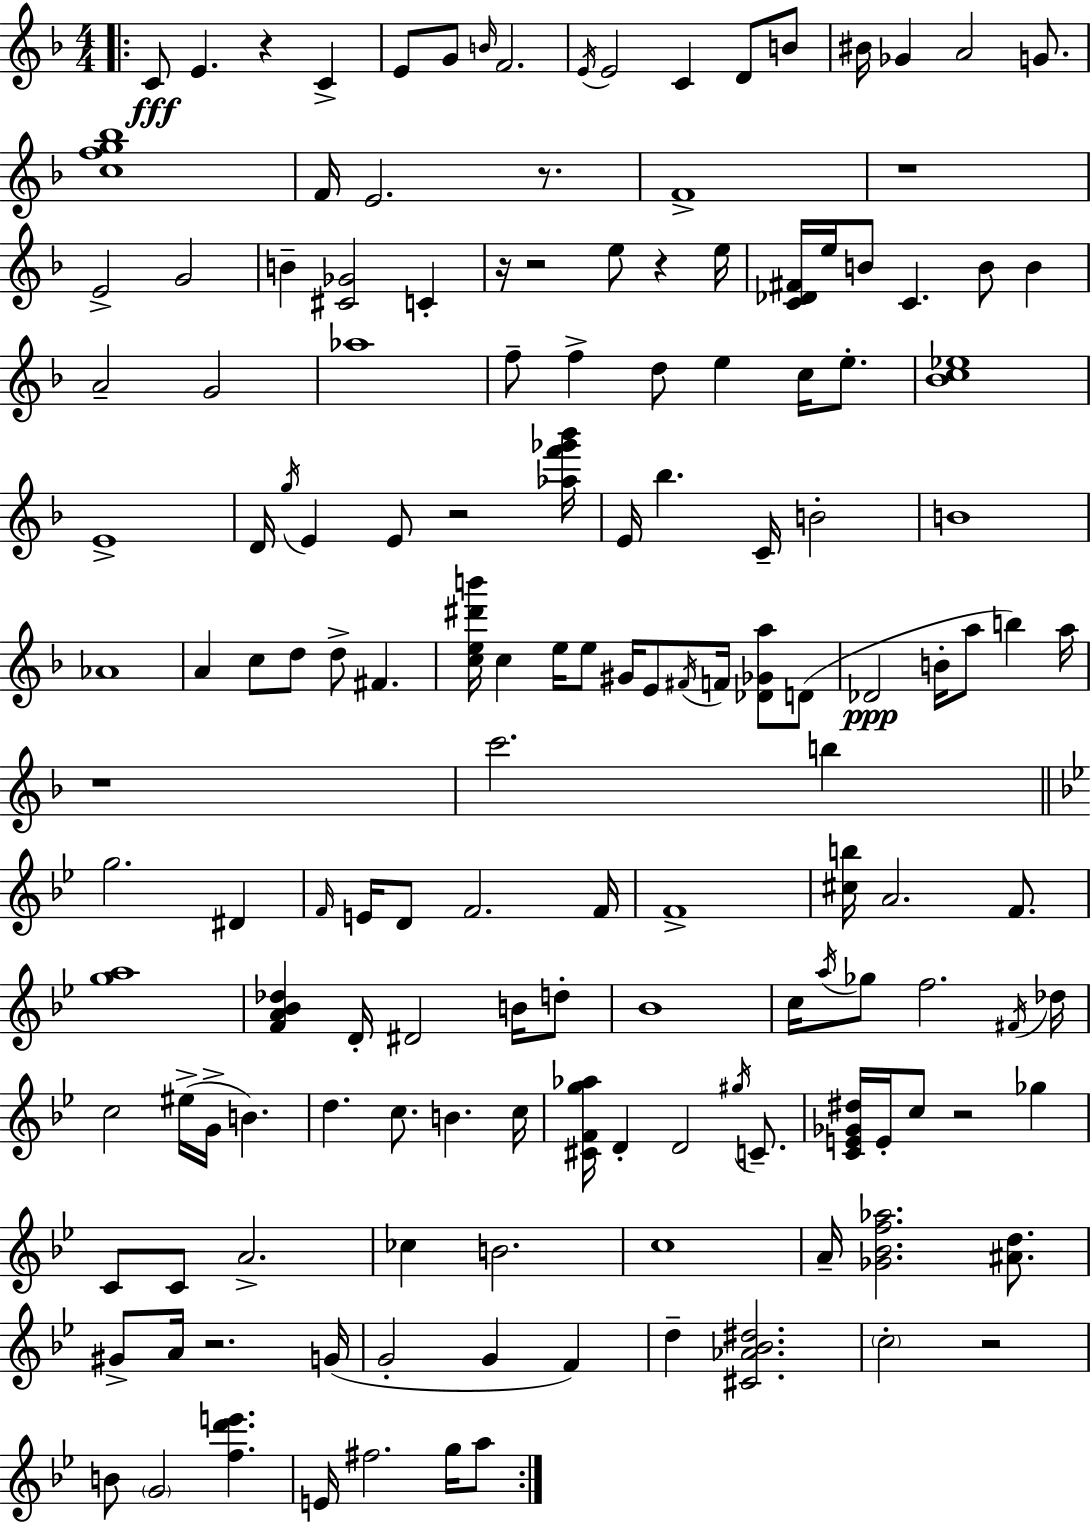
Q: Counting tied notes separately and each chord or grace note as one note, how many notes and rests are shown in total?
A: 154